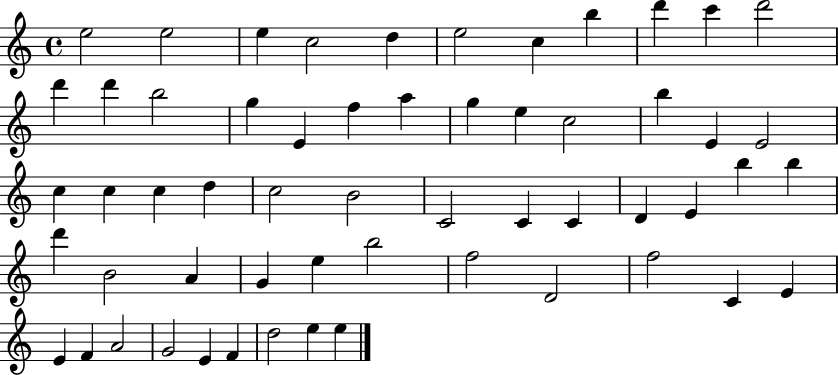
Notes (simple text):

E5/h E5/h E5/q C5/h D5/q E5/h C5/q B5/q D6/q C6/q D6/h D6/q D6/q B5/h G5/q E4/q F5/q A5/q G5/q E5/q C5/h B5/q E4/q E4/h C5/q C5/q C5/q D5/q C5/h B4/h C4/h C4/q C4/q D4/q E4/q B5/q B5/q D6/q B4/h A4/q G4/q E5/q B5/h F5/h D4/h F5/h C4/q E4/q E4/q F4/q A4/h G4/h E4/q F4/q D5/h E5/q E5/q